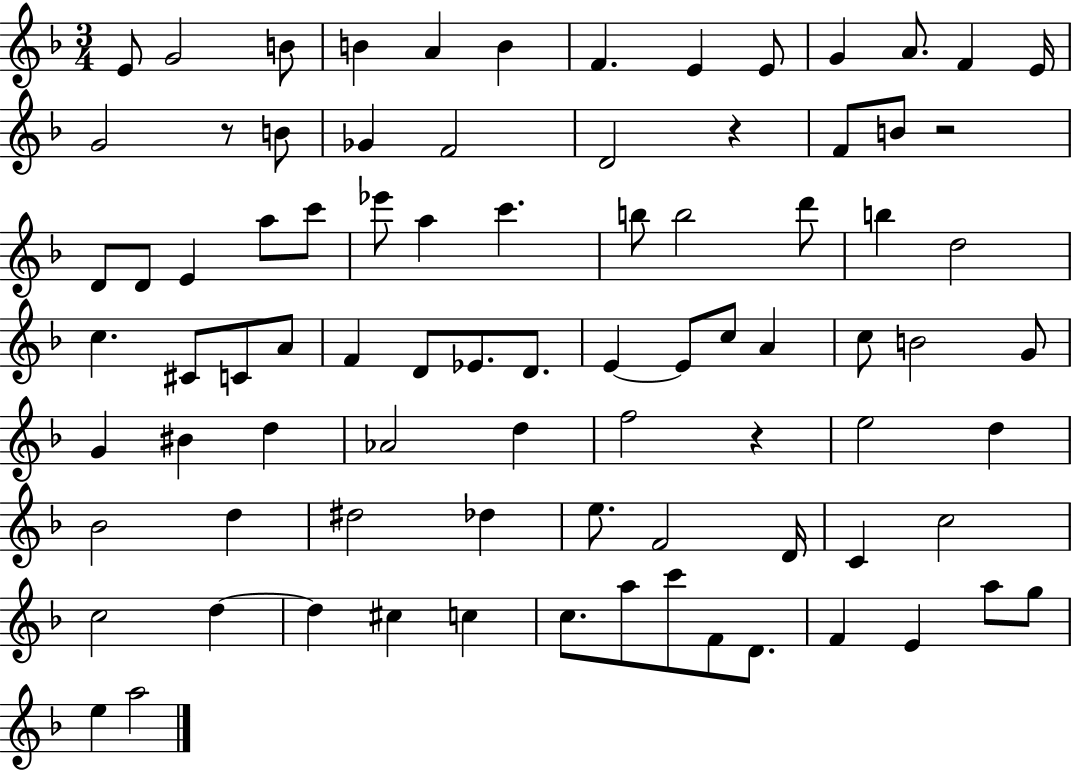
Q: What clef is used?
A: treble